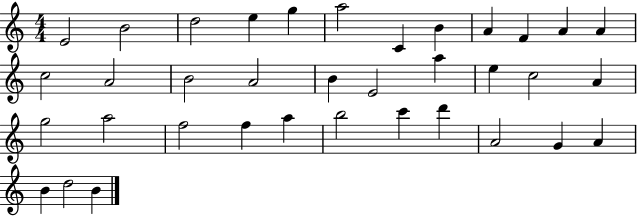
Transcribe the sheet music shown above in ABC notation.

X:1
T:
M:4/4
L:1/8
K:C
E4 B4 | d4 e2 g2 | a4 C2 B2 | A2 F2 A2 A2 |
c4 A4 | B4 A4 | B2 E4 a2 | e2 c4 A2 |
g4 a4 | f4 f2 a2 | b4 c'2 d'2 | A4 G2 A2 |
B2 d4 B2 |]